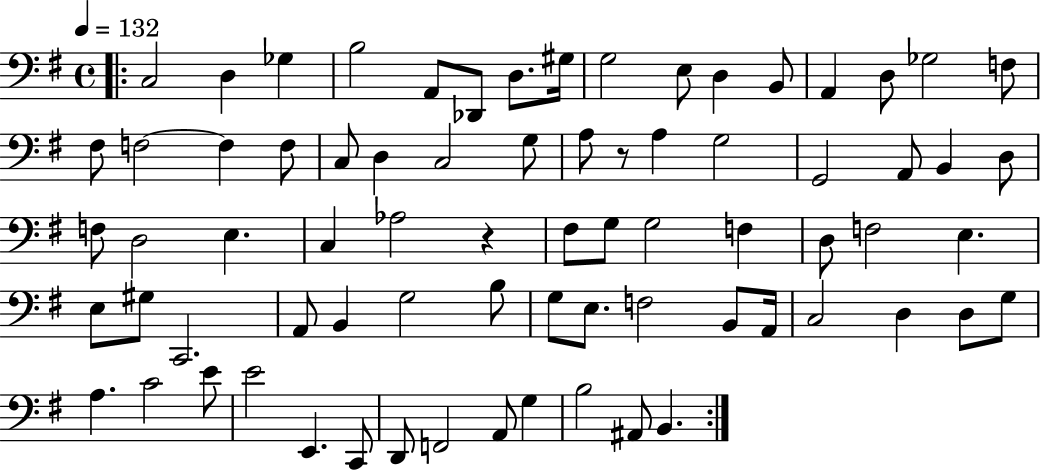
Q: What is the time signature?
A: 4/4